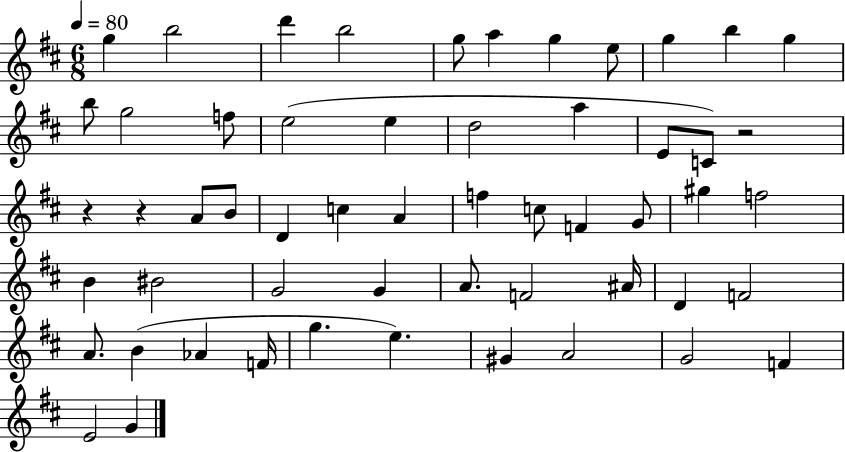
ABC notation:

X:1
T:
M:6/8
L:1/8
Q:1/4=80
K:D
g2 b4 | d'2 b4 | g a2 g2 e | g2 b2 g2 |
b g4 =f | (e4 e2 | d4 a2 | E =C) z4 |
z2 z2 A B | D2 =c2 A2 | =f2 =c =F2 G | ^g2 =f4 |
B2 ^B4 | G4 G2 | A3/2 =F4 ^A/2 | D2 =F4 |
A3/2 (B2 _A2 =F/2 | g3 e3) | ^G2 A4 | G4 =F2 |
E4 G2 |]